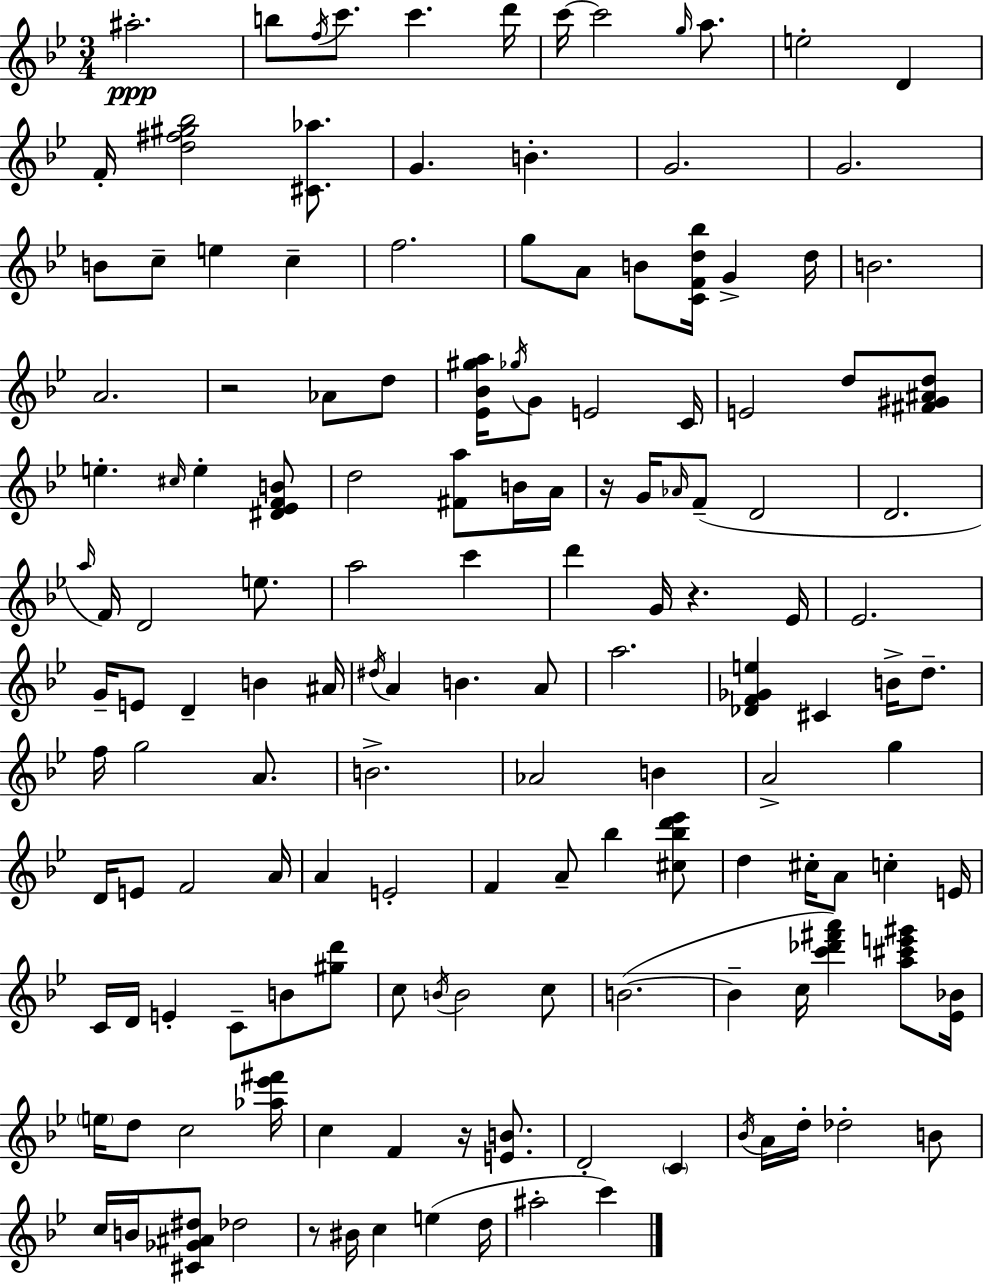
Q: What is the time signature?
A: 3/4